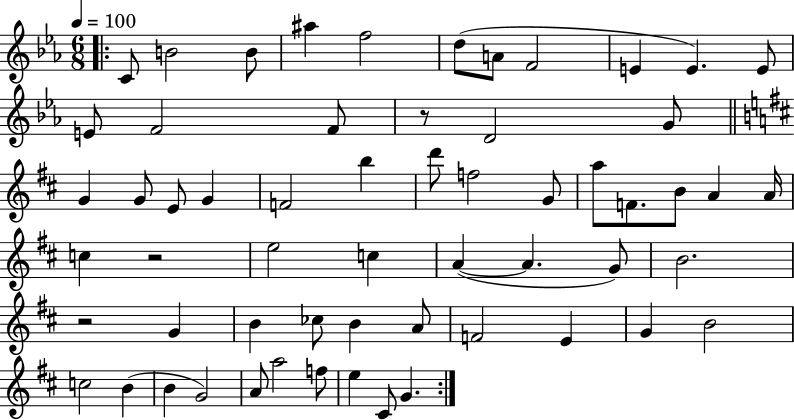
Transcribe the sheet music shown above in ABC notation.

X:1
T:
M:6/8
L:1/8
Q:1/4=100
K:Eb
|: C =B4 =B | ^a2 f4 | (d =A F4 | =E2 =E3) =E |
=E F4 F | z D4 G ||
K:D
G2 G E G2 | =F4 b2 | d' =f4 G | a =F3/2 B A2 A/2 |
=c2 z4 | e4 =c2 | (A2- A3 G) | B6 |
z4 G2 | B2 _c B2 A | =F4 E2 | G2 B4 |
=c4 (B2 | B2 G4) | A a4 =f | e2 C G3 :|